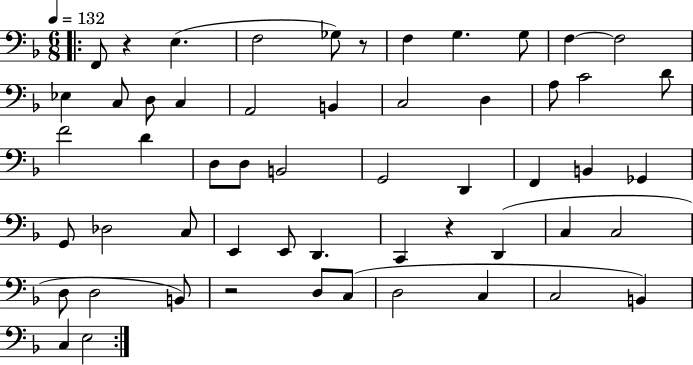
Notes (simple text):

F2/e R/q E3/q. F3/h Gb3/e R/e F3/q G3/q. G3/e F3/q F3/h Eb3/q C3/e D3/e C3/q A2/h B2/q C3/h D3/q A3/e C4/h D4/e F4/h D4/q D3/e D3/e B2/h G2/h D2/q F2/q B2/q Gb2/q G2/e Db3/h C3/e E2/q E2/e D2/q. C2/q R/q D2/q C3/q C3/h D3/e D3/h B2/e R/h D3/e C3/e D3/h C3/q C3/h B2/q C3/q E3/h